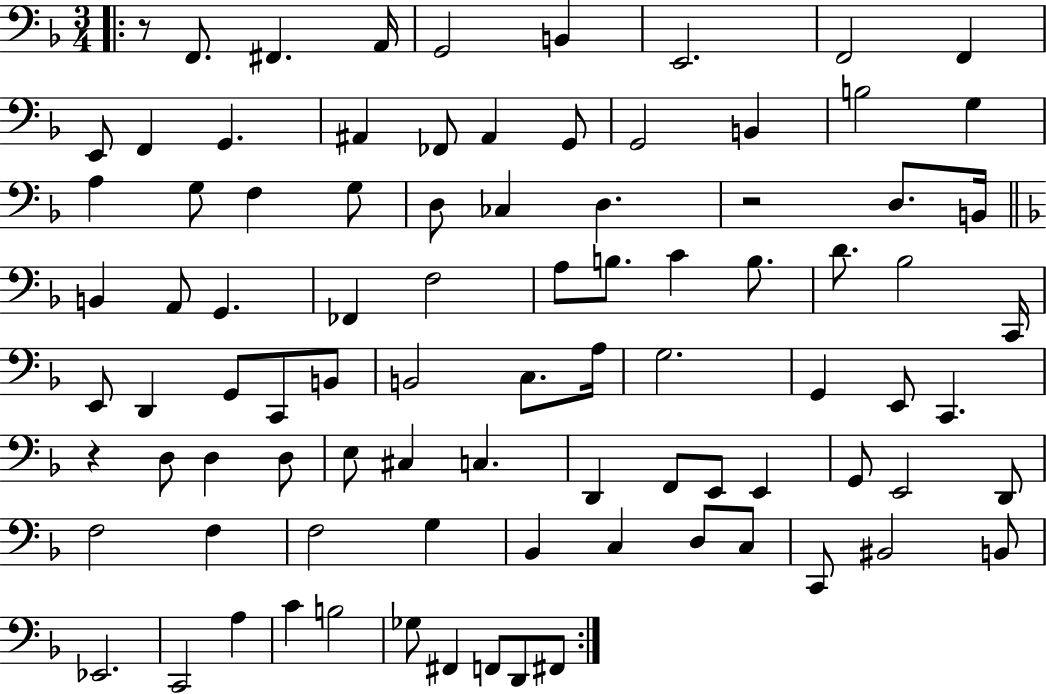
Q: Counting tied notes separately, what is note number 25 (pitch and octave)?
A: Cb3